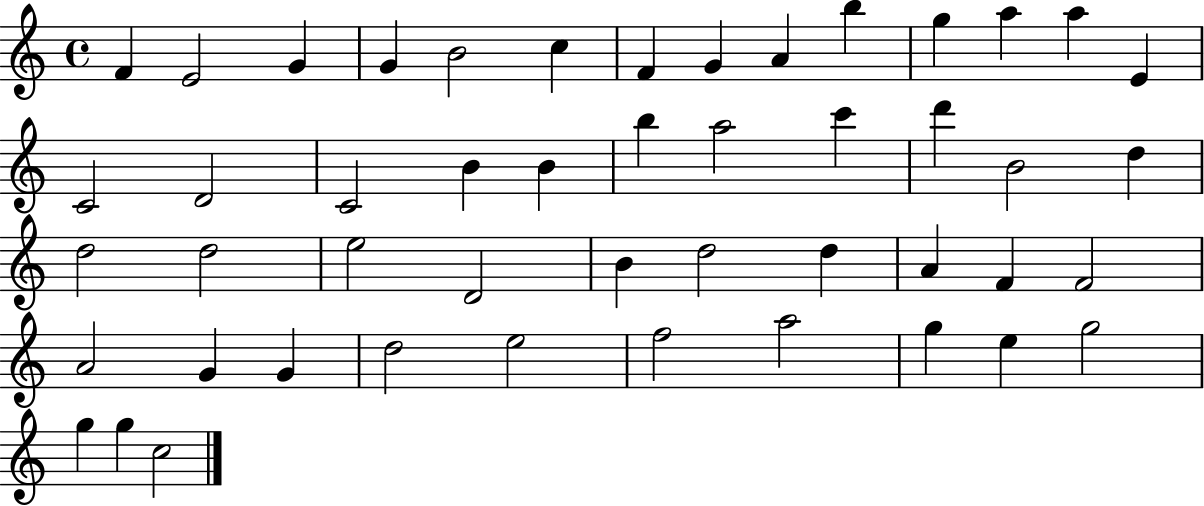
X:1
T:
M:C
L:1/8
K:C
F2 E4 G2 | G2 B4 c2 | F2 G2 A2 b2 | g2 a2 a2 E2 |
C4 D4 | C4 B2 B2 | b2 a4 c'2 | d'2 B4 d2 |
d4 d4 | e4 D4 | B2 d4 d2 | A2 F2 F4 |
A4 G2 G2 | d4 e4 | f4 a4 | g2 e2 g4 |
g2 g2 c4 |]